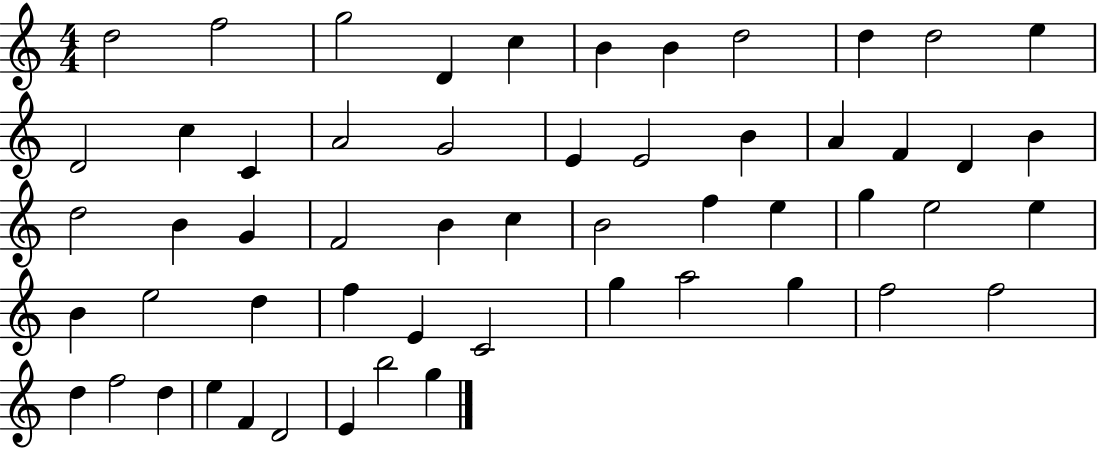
X:1
T:
M:4/4
L:1/8
K:C
d4 f4 | g4 D2 c2 | B2 B2 d4 | d2 d4 e2 |
D4 c2 C2 | A4 G4 | E2 E4 B2 | A2 F2 D2 B2 |
d4 B2 G2 | F4 B2 c2 | B4 f2 e2 | g2 e4 e2 |
B2 e4 d2 | f2 E2 C4 | g2 a4 g2 | f4 f4 |
d2 f4 d2 | e2 F2 D4 | E2 b4 g2 |]